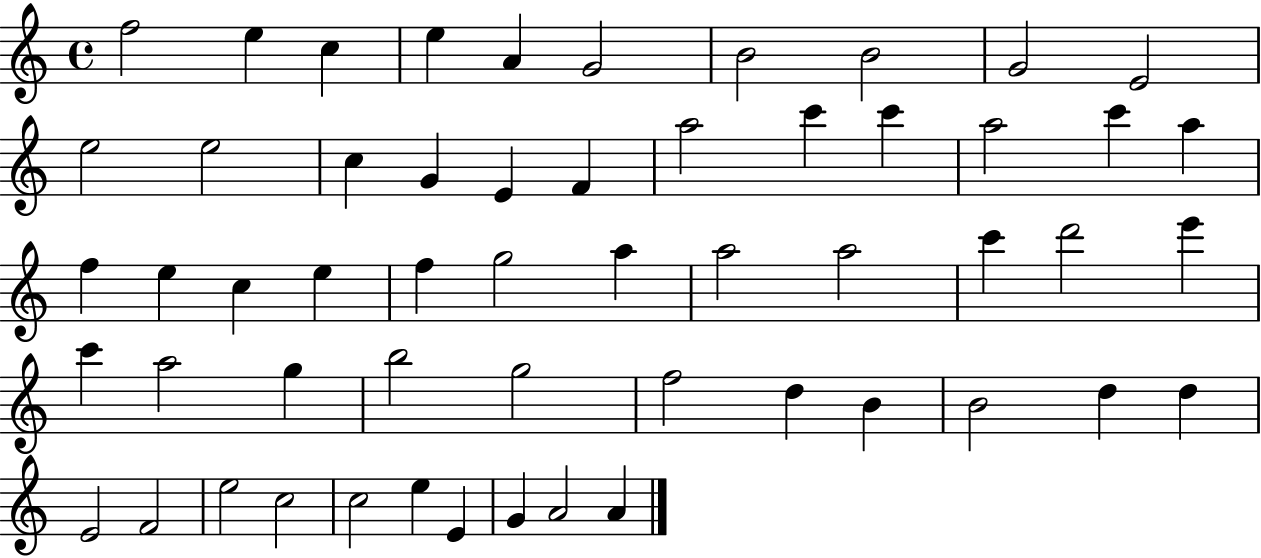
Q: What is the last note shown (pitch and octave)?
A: A4